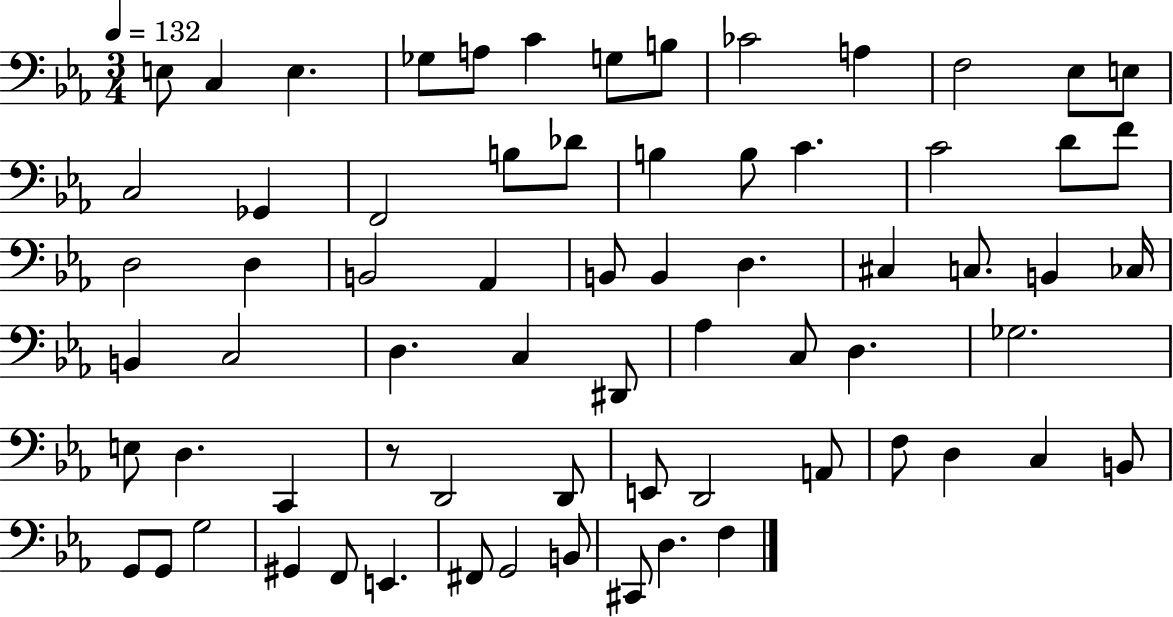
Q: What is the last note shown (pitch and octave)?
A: F3